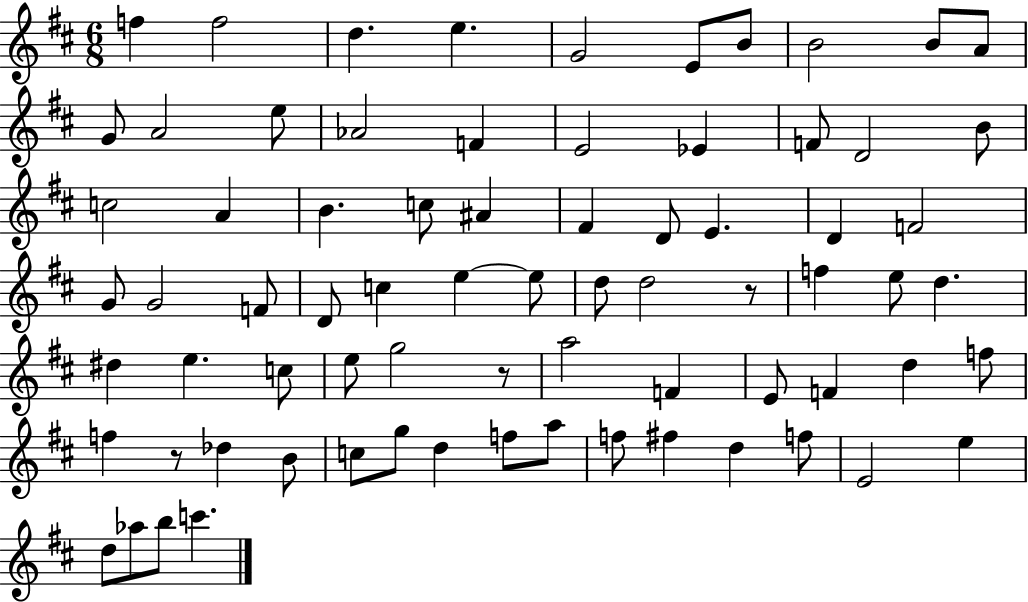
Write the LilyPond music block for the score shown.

{
  \clef treble
  \numericTimeSignature
  \time 6/8
  \key d \major
  f''4 f''2 | d''4. e''4. | g'2 e'8 b'8 | b'2 b'8 a'8 | \break g'8 a'2 e''8 | aes'2 f'4 | e'2 ees'4 | f'8 d'2 b'8 | \break c''2 a'4 | b'4. c''8 ais'4 | fis'4 d'8 e'4. | d'4 f'2 | \break g'8 g'2 f'8 | d'8 c''4 e''4~ e''8 | d''8 d''2 r8 | f''4 e''8 d''4. | \break dis''4 e''4. c''8 | e''8 g''2 r8 | a''2 f'4 | e'8 f'4 d''4 f''8 | \break f''4 r8 des''4 b'8 | c''8 g''8 d''4 f''8 a''8 | f''8 fis''4 d''4 f''8 | e'2 e''4 | \break d''8 aes''8 b''8 c'''4. | \bar "|."
}